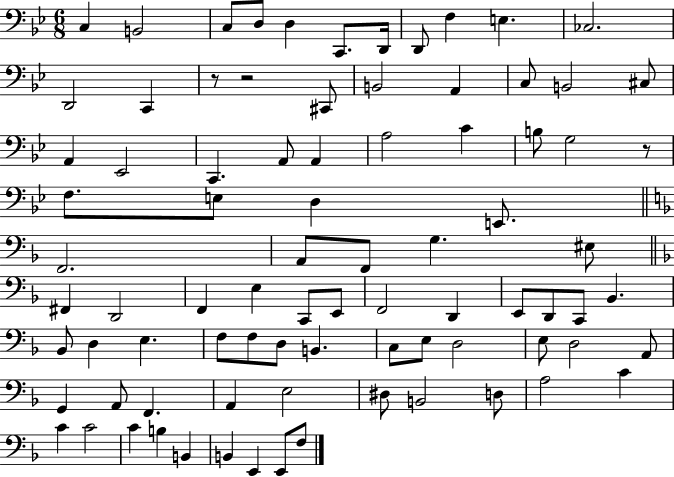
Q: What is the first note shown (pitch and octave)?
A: C3